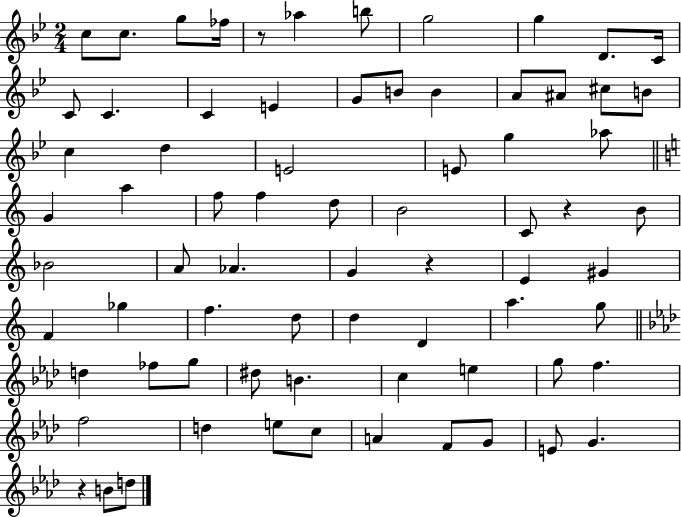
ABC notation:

X:1
T:
M:2/4
L:1/8
K:Bb
c c3/2 g _f/2 | z _a2 =b | g4 | g2 D3/2 C/2 |
C C3 | C2 =E2 | G =B =B2 | A ^A ^c =B |
c2 d2 | =E4 | =E g2 _a ||
K:C
G2 a2 | f f2 d | B4 | C z2 B |
_B4 | A _A3 | G2 z2 | E2 ^G2 |
F2 _g2 | f3 d | d2 D2 | a3 g ||
K:Ab
=d2 _f g | ^d =B3 | c2 =e2 | g f3 |
f4 | =d2 =e c | =A2 F G | =E G3 |
z2 =B =d |]